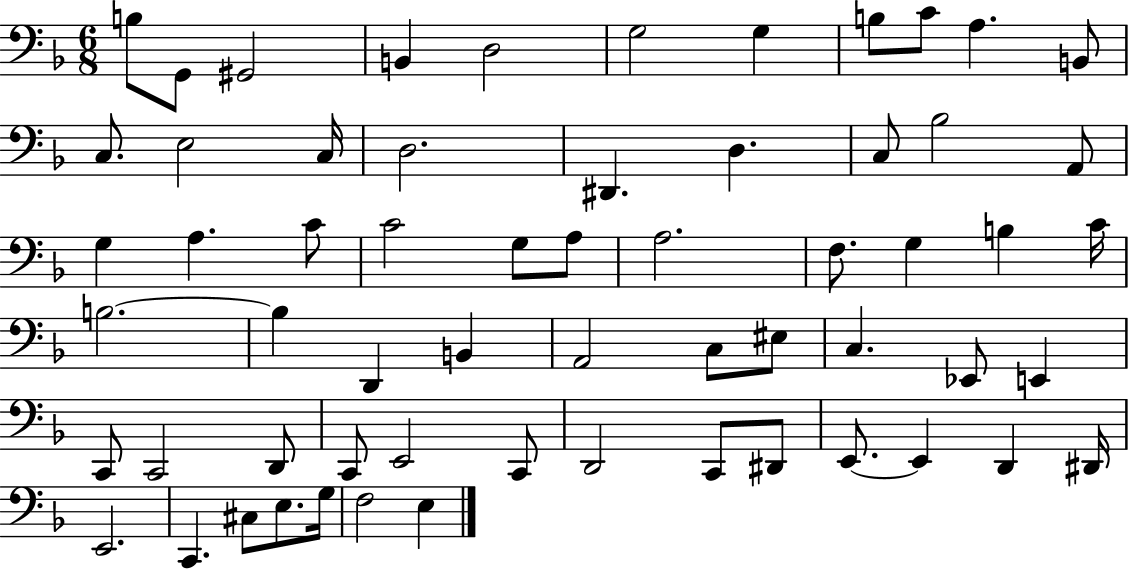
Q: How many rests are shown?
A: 0